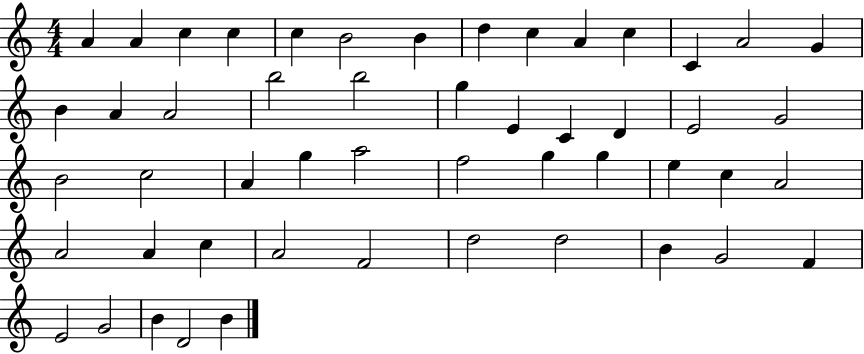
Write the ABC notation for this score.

X:1
T:
M:4/4
L:1/8
K:C
A2 A2 c2 c2 | c2 B4 B2 | d2 c2 A2 c2 | C2 A4 G2 |
B2 A2 A4 | b4 b4 | g2 E2 C2 D2 | E4 G4 |
B4 c4 | A2 g2 a4 | f4 g2 g2 | e2 c2 A4 |
A4 A2 c2 | A4 F4 | d4 d4 | B2 G4 F2 |
E4 G4 | B2 D4 B2 |]